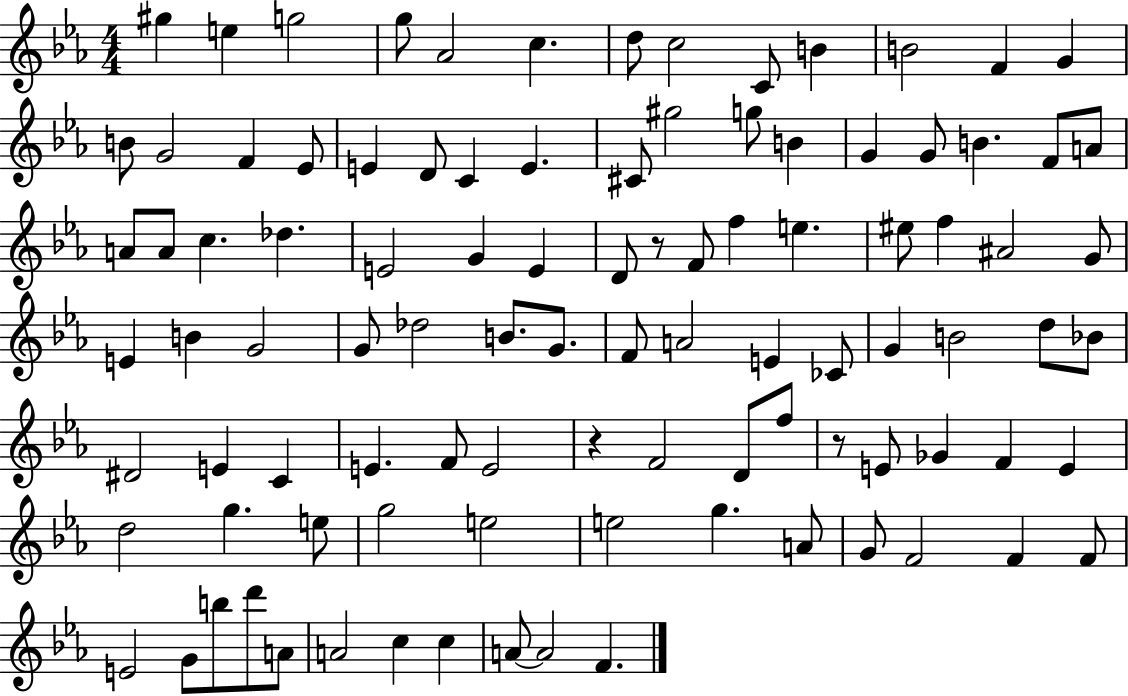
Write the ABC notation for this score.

X:1
T:
M:4/4
L:1/8
K:Eb
^g2 =e2 =g4 | g A4 c3 | d c4 C =B2 | =B4 F2 G2 |
=B G4 F2 E | =E2 D C2 =E3 | ^C ^g4 =g =B2 | G2 G =B3 F =A |
=A =A c3 _d3 | =E4 G2 =E2 | D z F f2 =e3 | ^e f2 ^A4 G |
=E2 =B2 G4 | G _d4 =B3/2 G3/2 | F =A4 =E2 _C | G2 =B4 d _B |
^D4 =E2 C2 | =E3 F =E4 | z2 F4 D f | z =E _G2 F2 =E2 |
d4 g3 =e | g4 =e4 | =e4 g3 =A | G F4 F2 F |
=E4 G =b d' =A | =A4 c2 c2 | =A- =A4 F3 |]